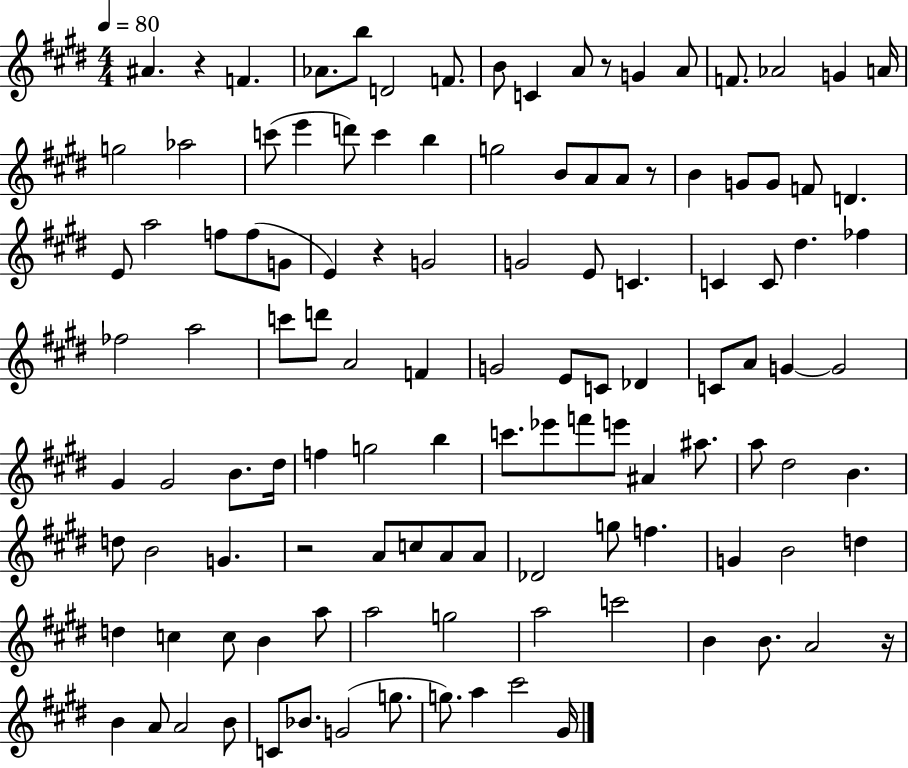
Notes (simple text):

A#4/q. R/q F4/q. Ab4/e. B5/e D4/h F4/e. B4/e C4/q A4/e R/e G4/q A4/e F4/e. Ab4/h G4/q A4/s G5/h Ab5/h C6/e E6/q D6/e C6/q B5/q G5/h B4/e A4/e A4/e R/e B4/q G4/e G4/e F4/e D4/q. E4/e A5/h F5/e F5/e G4/e E4/q R/q G4/h G4/h E4/e C4/q. C4/q C4/e D#5/q. Fb5/q Fb5/h A5/h C6/e D6/e A4/h F4/q G4/h E4/e C4/e Db4/q C4/e A4/e G4/q G4/h G#4/q G#4/h B4/e. D#5/s F5/q G5/h B5/q C6/e. Eb6/e F6/e E6/e A#4/q A#5/e. A5/e D#5/h B4/q. D5/e B4/h G4/q. R/h A4/e C5/e A4/e A4/e Db4/h G5/e F5/q. G4/q B4/h D5/q D5/q C5/q C5/e B4/q A5/e A5/h G5/h A5/h C6/h B4/q B4/e. A4/h R/s B4/q A4/e A4/h B4/e C4/e Bb4/e. G4/h G5/e. G5/e. A5/q C#6/h G#4/s